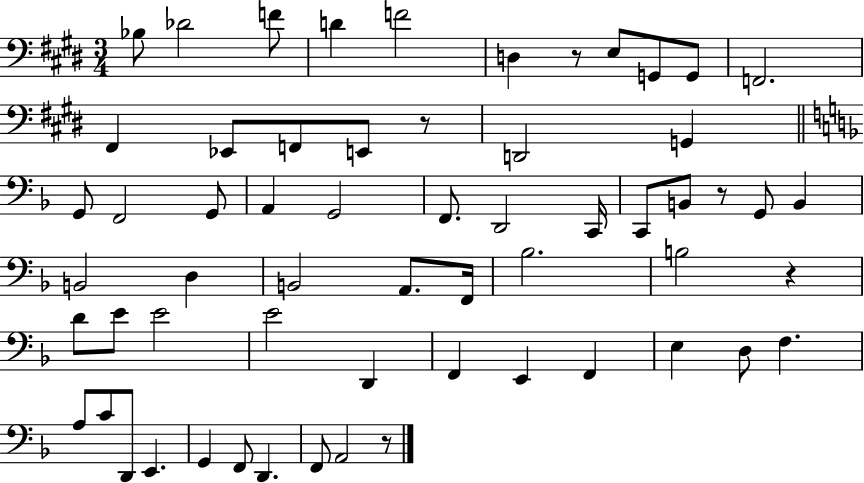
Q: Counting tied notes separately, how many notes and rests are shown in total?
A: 60